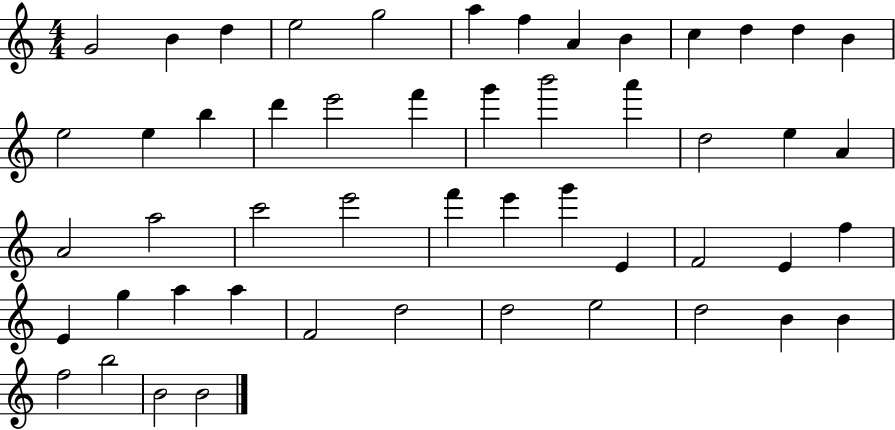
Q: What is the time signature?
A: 4/4